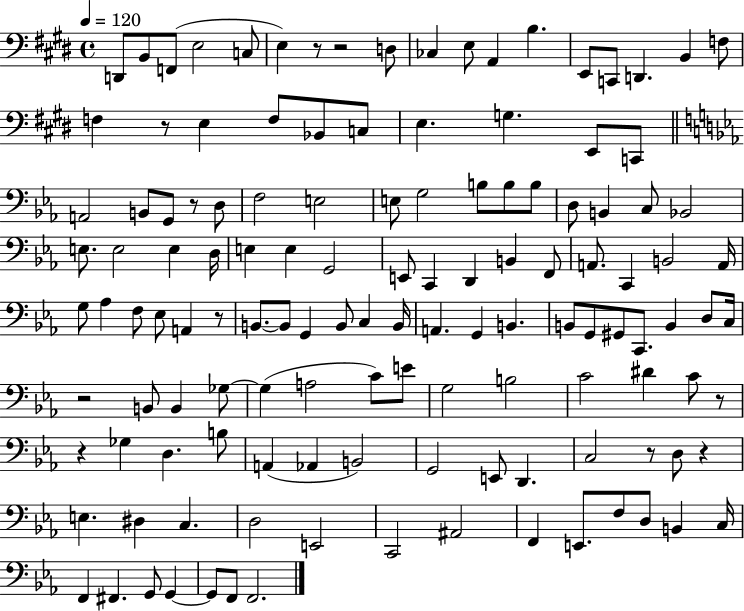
{
  \clef bass
  \time 4/4
  \defaultTimeSignature
  \key e \major
  \tempo 4 = 120
  d,8 b,8 f,8( e2 c8 | e4) r8 r2 d8 | ces4 e8 a,4 b4. | e,8 c,8 d,4. b,4 f8 | \break f4 r8 e4 f8 bes,8 c8 | e4. g4. e,8 c,8 | \bar "||" \break \key ees \major a,2 b,8 g,8 r8 d8 | f2 e2 | e8 g2 b8 b8 b8 | d8 b,4 c8 bes,2 | \break e8. e2 e4 d16 | e4 e4 g,2 | e,8 c,4 d,4 b,4 f,8 | a,8. c,4 b,2 a,16 | \break g8 aes4 f8 ees8 a,4 r8 | b,8.~ b,8 g,4 b,8 c4 b,16 | a,4. g,4 b,4. | b,8 g,8 gis,8 c,8. b,4 d8 c16 | \break r2 b,8 b,4 ges8~ | ges4( a2 c'8) e'8 | g2 b2 | c'2 dis'4 c'8 r8 | \break r4 ges4 d4. b8 | a,4( aes,4 b,2) | g,2 e,8 d,4. | c2 r8 d8 r4 | \break e4. dis4 c4. | d2 e,2 | c,2 ais,2 | f,4 e,8. f8 d8 b,4 c16 | \break f,4 fis,4. g,8 g,4~ | g,8 f,8 f,2. | \bar "|."
}